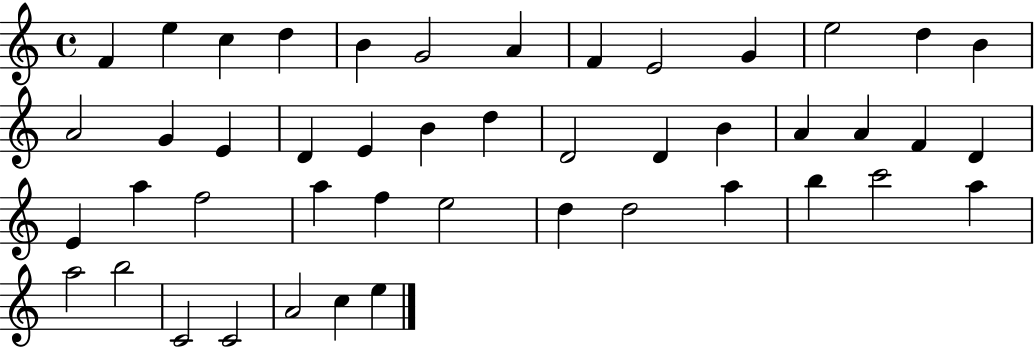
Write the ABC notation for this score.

X:1
T:
M:C
L:1/8
K:C
F2 e2 c2 d2 | B2 G4 A2 | F2 E4 G2 | e4 d2 B2 |
A4 G2 E2 | D2 E2 B2 d2 | D4 D2 B2 | A2 A2 F2 D2 |
E2 a2 f4 | a2 f2 e4 | d2 d4 a2 | b2 c'4 a2 |
a4 b4 | C4 C4 | A4 c2 e2 |]